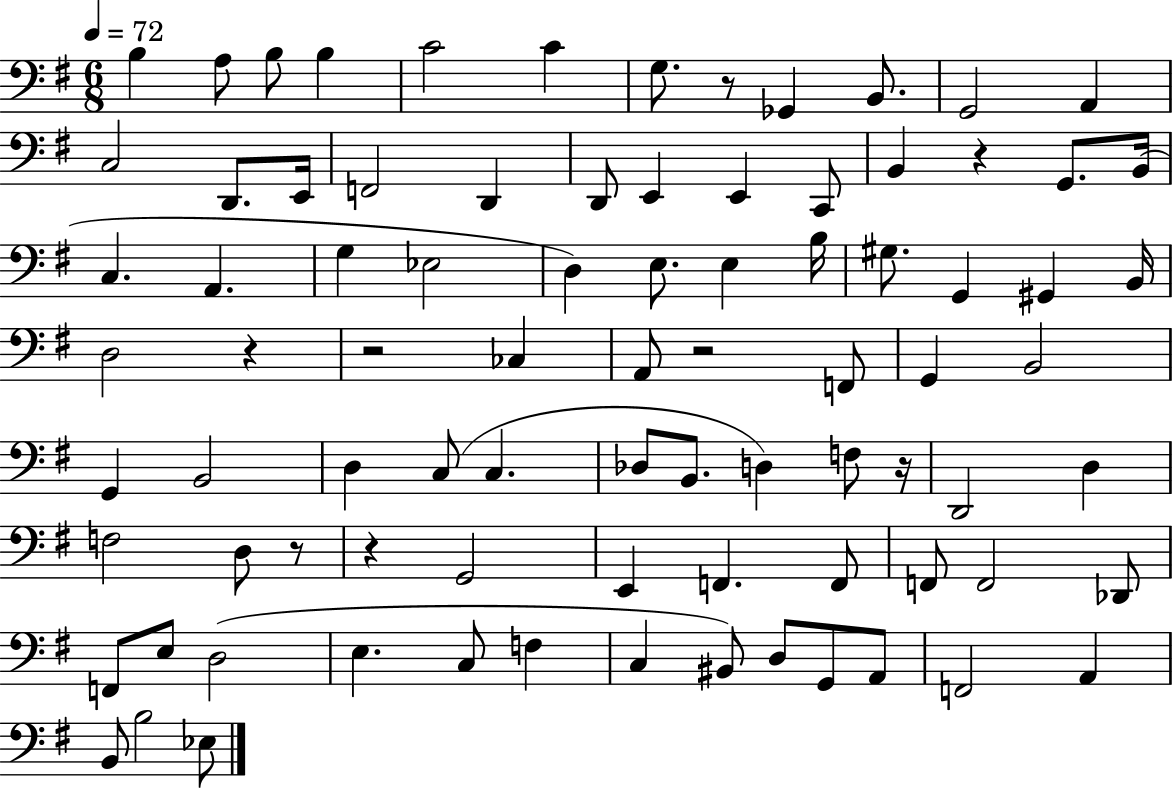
{
  \clef bass
  \numericTimeSignature
  \time 6/8
  \key g \major
  \tempo 4 = 72
  b4 a8 b8 b4 | c'2 c'4 | g8. r8 ges,4 b,8. | g,2 a,4 | \break c2 d,8. e,16 | f,2 d,4 | d,8 e,4 e,4 c,8 | b,4 r4 g,8. b,16( | \break c4. a,4. | g4 ees2 | d4) e8. e4 b16 | gis8. g,4 gis,4 b,16 | \break d2 r4 | r2 ces4 | a,8 r2 f,8 | g,4 b,2 | \break g,4 b,2 | d4 c8( c4. | des8 b,8. d4) f8 r16 | d,2 d4 | \break f2 d8 r8 | r4 g,2 | e,4 f,4. f,8 | f,8 f,2 des,8 | \break f,8 e8 d2( | e4. c8 f4 | c4 bis,8) d8 g,8 a,8 | f,2 a,4 | \break b,8 b2 ees8 | \bar "|."
}